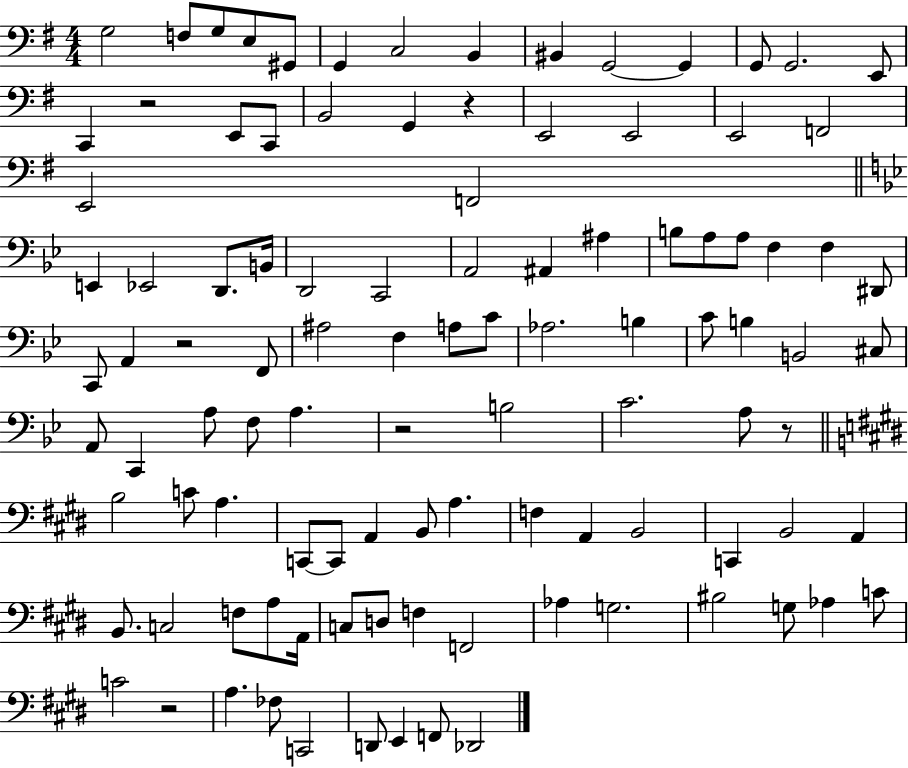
X:1
T:
M:4/4
L:1/8
K:G clef=bass
G,4 =F, G, E, ^G,, | G,,2 C,4 B,,2 | ^B,,2 G,,4- G,,2 | G,, G,,6 E,, |
C,,2 z4 E,, C,, | B,,4 G,,2 z2 | E,,4 E,,4 | E,,4 =F,,4 |
E,,4 =F,,4 ||
K:Bb clef=bass
=E,,2 _E,,4 D,,3/2 =B,,/2 | D,,4 C,,4 | A,,4 ^A,,2 ^A,2 | =B, A, A, F,2 F,2 ^D,, |
C,, A,,2 z4 F,, | ^A,4 F,2 =A, C | _A,6 =B,2 | C =B,2 =B,,4 ^C, |
A,, C,,2 A, F, A,3 | z4 =B,4 | C6 A, z ||
K:E clef=bass
B,4 =C A,3 | =C,,- =C,, A,,2 B,, A,3 | =F,2 A,,2 B,,4 | =C,,2 B,,4 A,,2 |
B,,3/2 =C,4 =F, A, A,,/2 | =C, =D, =F,2 =F,,4 | _A,2 =G,6 | ^B,4 =G, _A,2 =C |
=C4 z4 | A,3 _F, =C,,4 | =D,, E,,2 =F,, _D,,4 |]